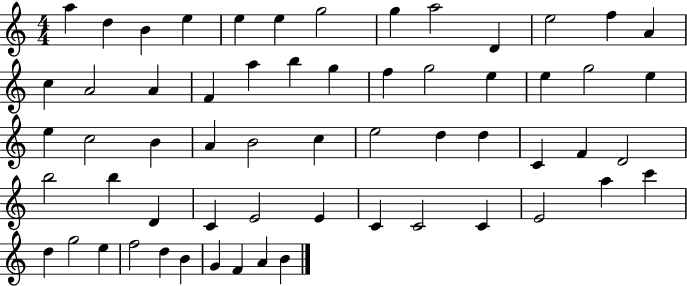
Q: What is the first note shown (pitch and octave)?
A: A5